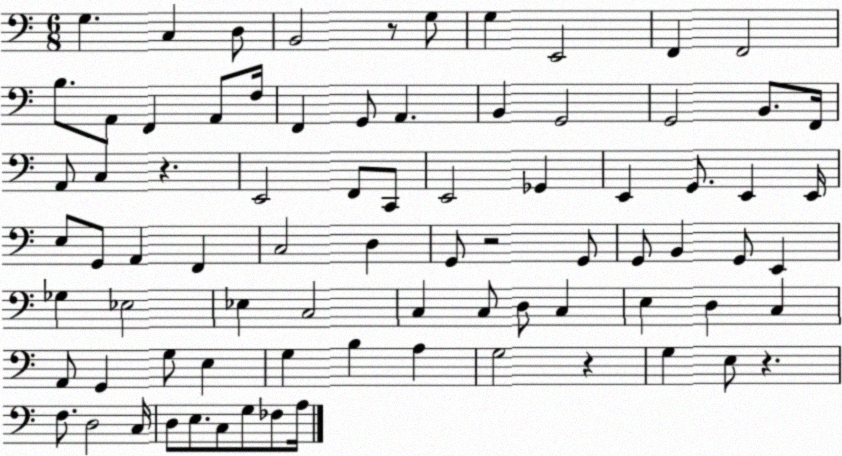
X:1
T:
M:6/8
L:1/8
K:C clef=bass
G,3 C,2 D, | B,,4 z G, | G,2 E,,4 | F,,2 F,,4 |
B,3/2 A,, F,,2 A,, F,/2 | F,,2 G,, A,,3 | B,,2 G,,4 | G,,4 B,,3/2 F,,/2 |
A,, C,2 z3 | E,,4 F,, C,, | E,,4 _G,,2 | E,,2 G,,3/2 E,,2 E,,/2 |
E, G,, A,,2 F,,2 | C,4 D,2 | G,, z4 G,, | G,, B,,2 G,, E,,2 |
_G,2 _E,4 | _E,2 C,4 | C,2 C, D, C,2 | E,2 D,2 C,2 |
A,, G,,2 G, E,2 | G,2 B,2 A,2 | G,4 z2 | G,2 E, z3 |
F,3/2 D,4 C,/2 | D, E,3/2 C, G, _F, A,/2 |]